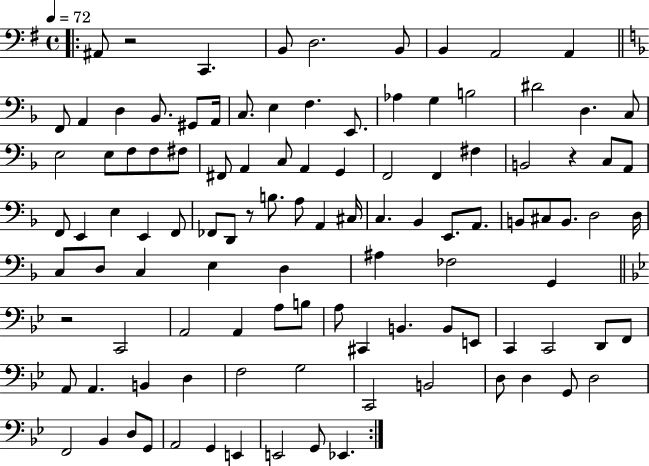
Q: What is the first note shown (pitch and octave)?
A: A#2